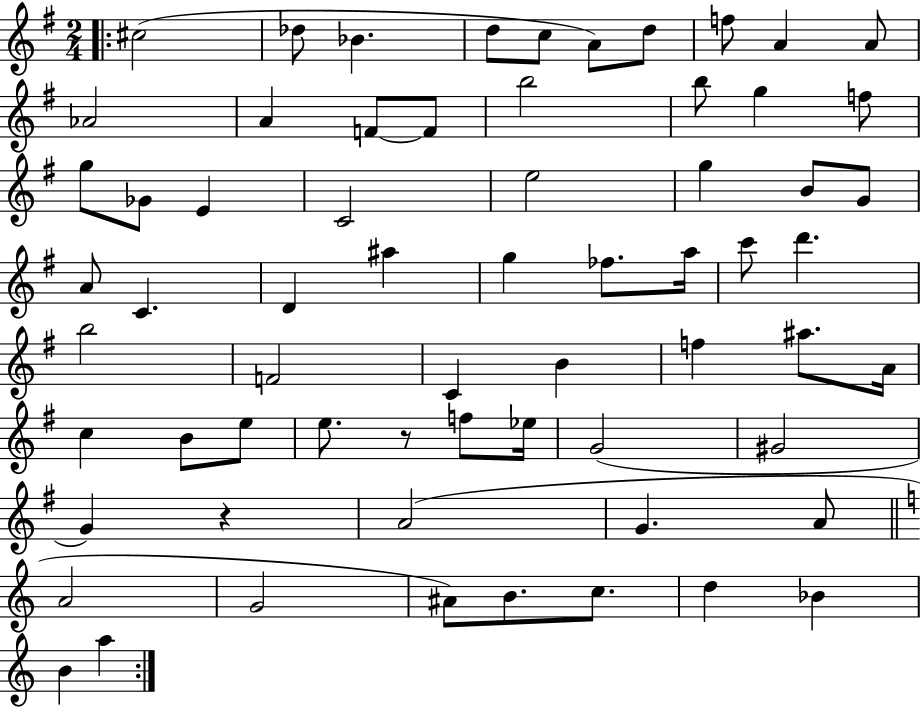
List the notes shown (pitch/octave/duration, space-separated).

C#5/h Db5/e Bb4/q. D5/e C5/e A4/e D5/e F5/e A4/q A4/e Ab4/h A4/q F4/e F4/e B5/h B5/e G5/q F5/e G5/e Gb4/e E4/q C4/h E5/h G5/q B4/e G4/e A4/e C4/q. D4/q A#5/q G5/q Fb5/e. A5/s C6/e D6/q. B5/h F4/h C4/q B4/q F5/q A#5/e. A4/s C5/q B4/e E5/e E5/e. R/e F5/e Eb5/s G4/h G#4/h G4/q R/q A4/h G4/q. A4/e A4/h G4/h A#4/e B4/e. C5/e. D5/q Bb4/q B4/q A5/q